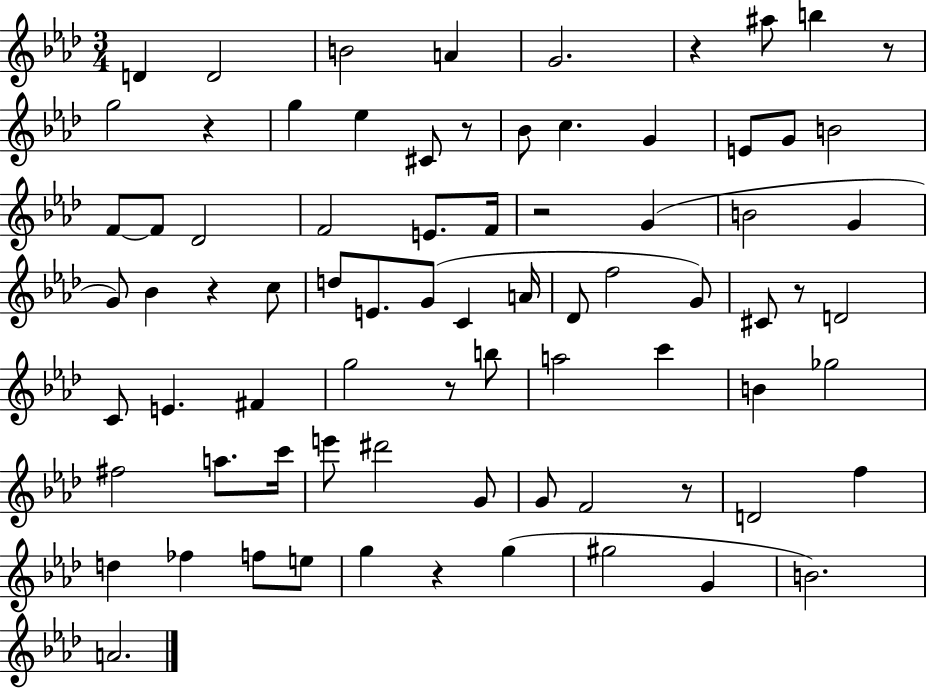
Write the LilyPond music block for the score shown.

{
  \clef treble
  \numericTimeSignature
  \time 3/4
  \key aes \major
  d'4 d'2 | b'2 a'4 | g'2. | r4 ais''8 b''4 r8 | \break g''2 r4 | g''4 ees''4 cis'8 r8 | bes'8 c''4. g'4 | e'8 g'8 b'2 | \break f'8~ f'8 des'2 | f'2 e'8. f'16 | r2 g'4( | b'2 g'4 | \break g'8) bes'4 r4 c''8 | d''8 e'8. g'8( c'4 a'16 | des'8 f''2 g'8) | cis'8 r8 d'2 | \break c'8 e'4. fis'4 | g''2 r8 b''8 | a''2 c'''4 | b'4 ges''2 | \break fis''2 a''8. c'''16 | e'''8 dis'''2 g'8 | g'8 f'2 r8 | d'2 f''4 | \break d''4 fes''4 f''8 e''8 | g''4 r4 g''4( | gis''2 g'4 | b'2.) | \break a'2. | \bar "|."
}